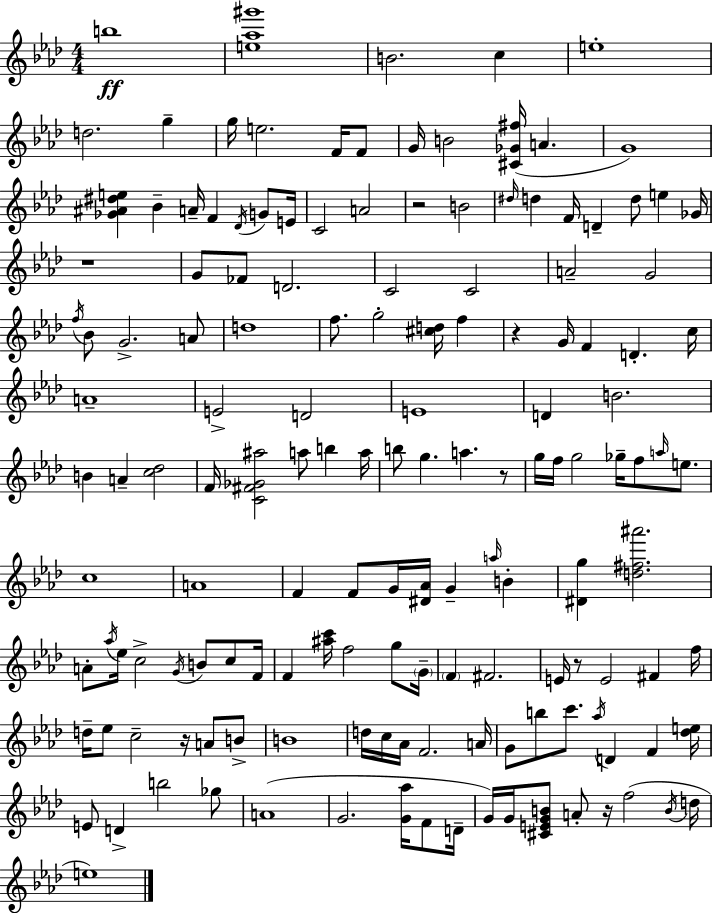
B5/w [E5,Ab5,G#6]/w B4/h. C5/q E5/w D5/h. G5/q G5/s E5/h. F4/s F4/e G4/s B4/h [C#4,Gb4,F#5]/s A4/q. G4/w [Gb4,A#4,D#5,E5]/q Bb4/q A4/s F4/q {Db4/s} G4/e E4/s C4/h A4/h R/h B4/h {D#5/s} D5/q F4/s D4/q D5/e E5/q Gb4/s R/w G4/e Fb4/e D4/h. C4/h C4/h A4/h G4/h {F5/s} Bb4/e G4/h. A4/e D5/w F5/e. G5/h [C#5,D5]/s F5/q R/q G4/s F4/q D4/q. C5/s A4/w E4/h D4/h E4/w D4/q B4/h. B4/q A4/q [C5,Db5]/h F4/s [C4,F#4,Gb4,A#5]/h A5/e B5/q A5/s B5/e G5/q. A5/q. R/e G5/s F5/s G5/h Gb5/s F5/e {A5/s} E5/e. C5/w A4/w F4/q F4/e G4/s [D#4,Ab4]/s G4/q {A5/s} B4/q [D#4,G5]/q [D5,F#5,A#6]/h. A4/e {Ab5/s} Eb5/s C5/h {G4/s} B4/e C5/e F4/s F4/q [A#5,C6]/s F5/h G5/e G4/s F4/q F#4/h. E4/s R/e E4/h F#4/q F5/s D5/s Eb5/e C5/h R/s A4/e B4/e B4/w D5/s C5/s Ab4/s F4/h. A4/s G4/e B5/e C6/e. {Ab5/s} D4/q F4/q [Db5,E5]/s E4/e D4/q B5/h Gb5/e A4/w G4/h. [G4,Ab5]/s F4/e D4/s G4/s G4/s [C#4,E4,G4,B4]/e A4/e R/s F5/h {B4/s} D5/s E5/w